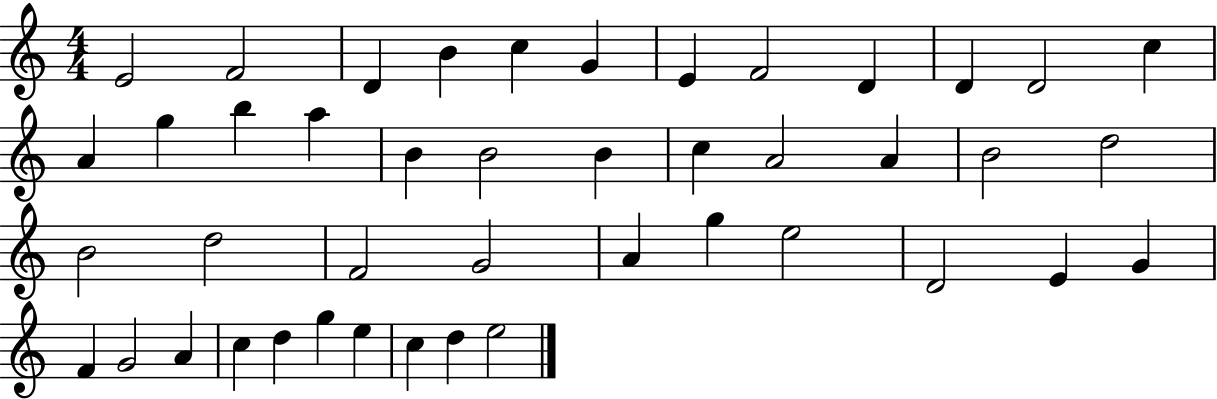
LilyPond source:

{
  \clef treble
  \numericTimeSignature
  \time 4/4
  \key c \major
  e'2 f'2 | d'4 b'4 c''4 g'4 | e'4 f'2 d'4 | d'4 d'2 c''4 | \break a'4 g''4 b''4 a''4 | b'4 b'2 b'4 | c''4 a'2 a'4 | b'2 d''2 | \break b'2 d''2 | f'2 g'2 | a'4 g''4 e''2 | d'2 e'4 g'4 | \break f'4 g'2 a'4 | c''4 d''4 g''4 e''4 | c''4 d''4 e''2 | \bar "|."
}